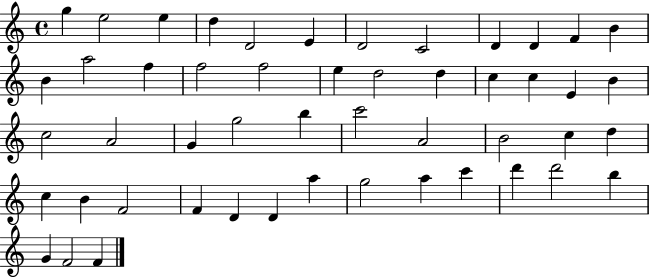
{
  \clef treble
  \time 4/4
  \defaultTimeSignature
  \key c \major
  g''4 e''2 e''4 | d''4 d'2 e'4 | d'2 c'2 | d'4 d'4 f'4 b'4 | \break b'4 a''2 f''4 | f''2 f''2 | e''4 d''2 d''4 | c''4 c''4 e'4 b'4 | \break c''2 a'2 | g'4 g''2 b''4 | c'''2 a'2 | b'2 c''4 d''4 | \break c''4 b'4 f'2 | f'4 d'4 d'4 a''4 | g''2 a''4 c'''4 | d'''4 d'''2 b''4 | \break g'4 f'2 f'4 | \bar "|."
}